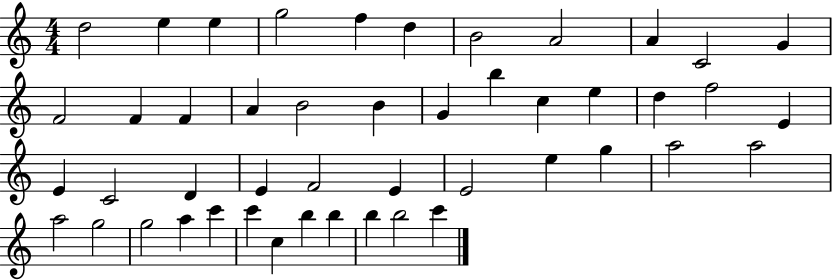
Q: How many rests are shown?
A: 0